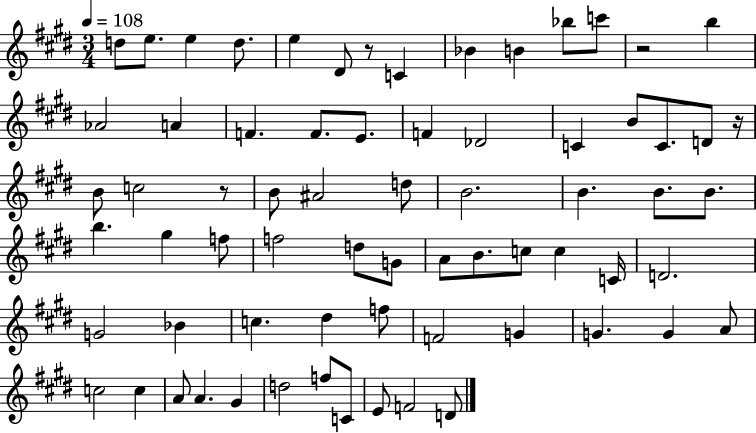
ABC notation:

X:1
T:
M:3/4
L:1/8
Q:1/4=108
K:E
=d e3/2 e2 =d3/2 | e2 D z =C2 | _B2 =B2 _b =c' | z4 b2 |
_A4 =A2 | =F3 =F3/2 E3/2 | =F2 _D4 | =C2 B =C3/2 =D z/2 |
B =c4 z | B ^A4 =d | B6 | B3 B3/2 B3/2 |
b3 g2 =f | =f4 =d =G | A B3/2 =c =c2 =C/2 | =D6 |
=G4 _B2 | =c3 d2 =f | =F4 =G2 | =G3 =G2 A |
=c4 =c2 | A A3 G2 | =d4 =f =C | E =F4 =D |]